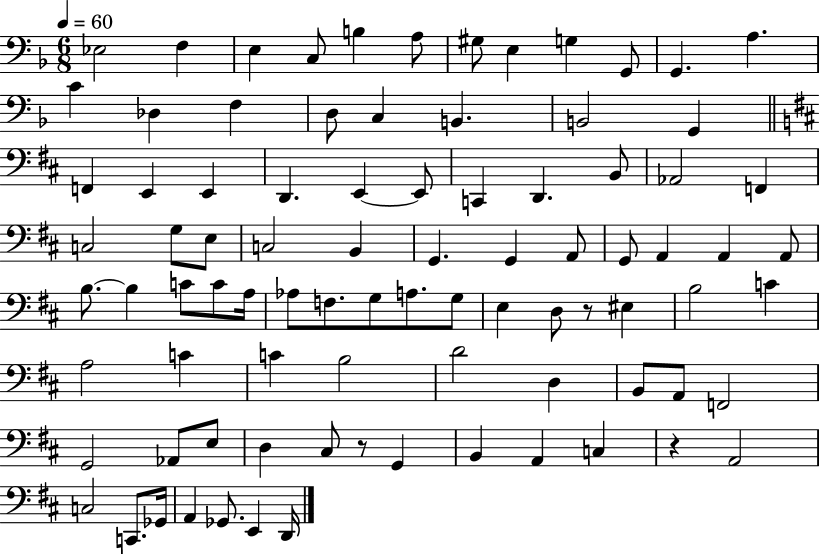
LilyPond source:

{
  \clef bass
  \numericTimeSignature
  \time 6/8
  \key f \major
  \tempo 4 = 60
  ees2 f4 | e4 c8 b4 a8 | gis8 e4 g4 g,8 | g,4. a4. | \break c'4 des4 f4 | d8 c4 b,4. | b,2 g,4 | \bar "||" \break \key b \minor f,4 e,4 e,4 | d,4. e,4~ e,8 | c,4 d,4. b,8 | aes,2 f,4 | \break c2 g8 e8 | c2 b,4 | g,4. g,4 a,8 | g,8 a,4 a,4 a,8 | \break b8.~ b4 c'8 c'8 a16 | aes8 f8. g8 a8. g8 | e4 d8 r8 eis4 | b2 c'4 | \break a2 c'4 | c'4 b2 | d'2 d4 | b,8 a,8 f,2 | \break g,2 aes,8 e8 | d4 cis8 r8 g,4 | b,4 a,4 c4 | r4 a,2 | \break c2 c,8. ges,16 | a,4 ges,8. e,4 d,16 | \bar "|."
}